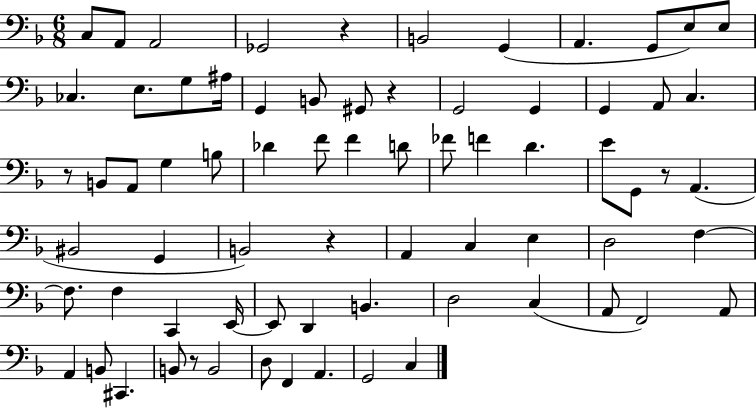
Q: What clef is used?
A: bass